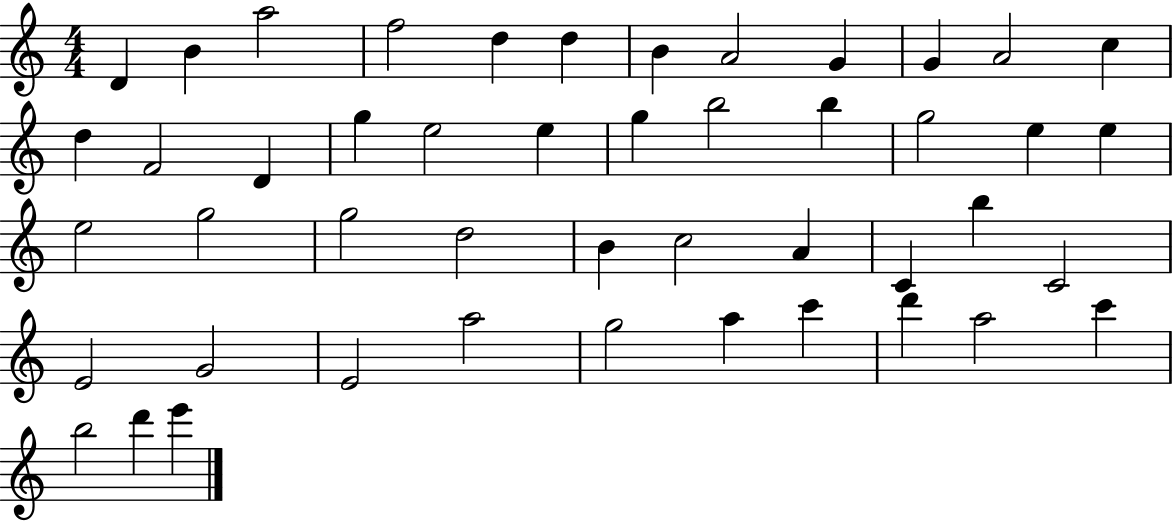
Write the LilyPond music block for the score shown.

{
  \clef treble
  \numericTimeSignature
  \time 4/4
  \key c \major
  d'4 b'4 a''2 | f''2 d''4 d''4 | b'4 a'2 g'4 | g'4 a'2 c''4 | \break d''4 f'2 d'4 | g''4 e''2 e''4 | g''4 b''2 b''4 | g''2 e''4 e''4 | \break e''2 g''2 | g''2 d''2 | b'4 c''2 a'4 | c'4 b''4 c'2 | \break e'2 g'2 | e'2 a''2 | g''2 a''4 c'''4 | d'''4 a''2 c'''4 | \break b''2 d'''4 e'''4 | \bar "|."
}